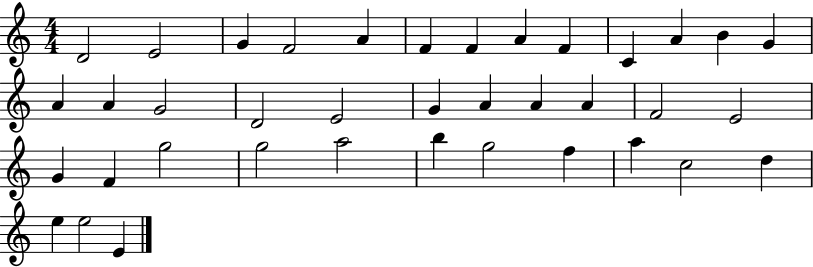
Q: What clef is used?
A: treble